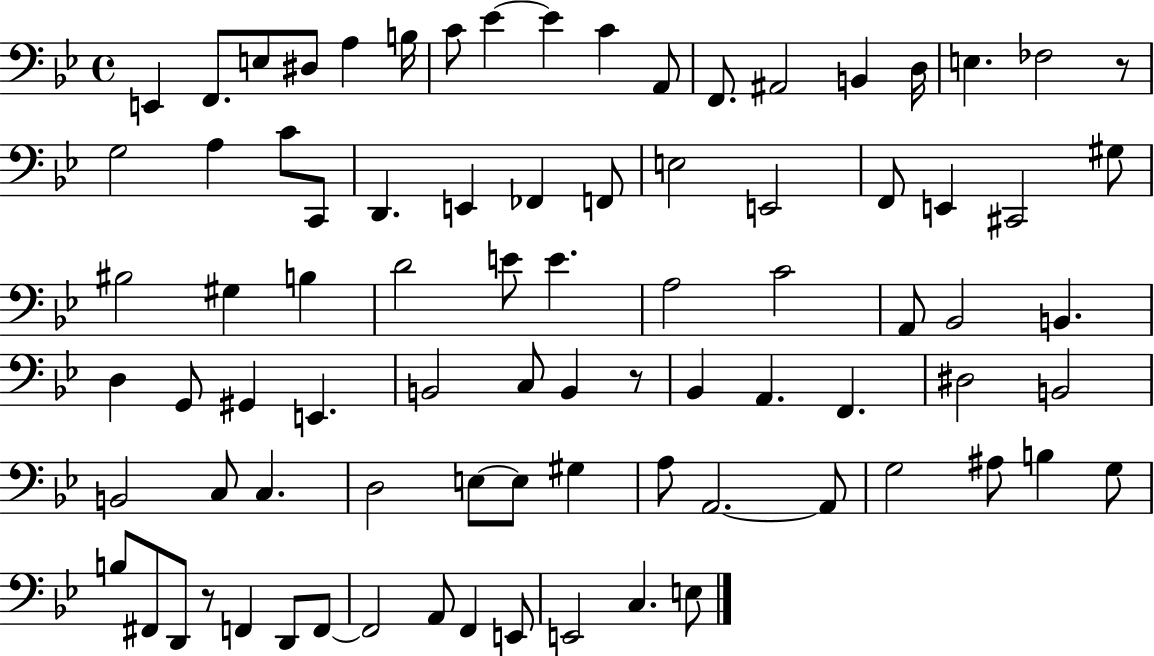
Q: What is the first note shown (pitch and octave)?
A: E2